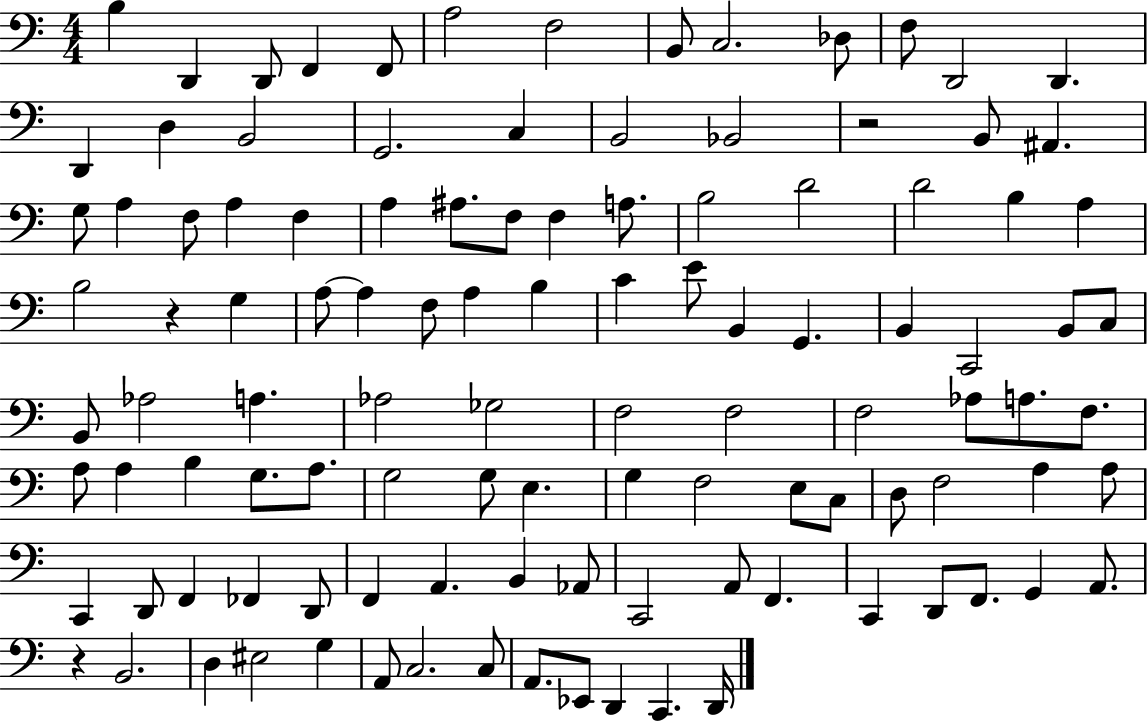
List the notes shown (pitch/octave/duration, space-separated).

B3/q D2/q D2/e F2/q F2/e A3/h F3/h B2/e C3/h. Db3/e F3/e D2/h D2/q. D2/q D3/q B2/h G2/h. C3/q B2/h Bb2/h R/h B2/e A#2/q. G3/e A3/q F3/e A3/q F3/q A3/q A#3/e. F3/e F3/q A3/e. B3/h D4/h D4/h B3/q A3/q B3/h R/q G3/q A3/e A3/q F3/e A3/q B3/q C4/q E4/e B2/q G2/q. B2/q C2/h B2/e C3/e B2/e Ab3/h A3/q. Ab3/h Gb3/h F3/h F3/h F3/h Ab3/e A3/e. F3/e. A3/e A3/q B3/q G3/e. A3/e. G3/h G3/e E3/q. G3/q F3/h E3/e C3/e D3/e F3/h A3/q A3/e C2/q D2/e F2/q Fb2/q D2/e F2/q A2/q. B2/q Ab2/e C2/h A2/e F2/q. C2/q D2/e F2/e. G2/q A2/e. R/q B2/h. D3/q E#3/h G3/q A2/e C3/h. C3/e A2/e. Eb2/e D2/q C2/q. D2/s